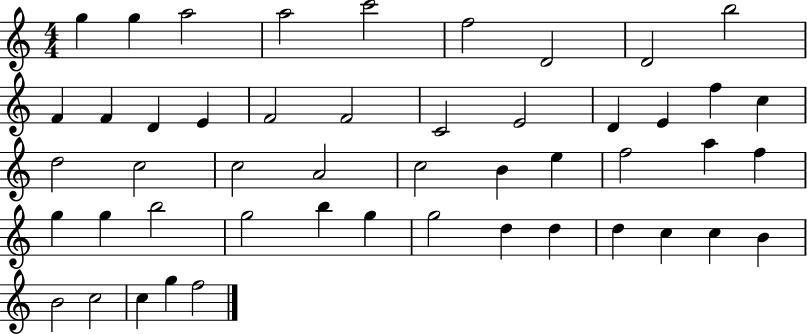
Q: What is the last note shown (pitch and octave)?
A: F5